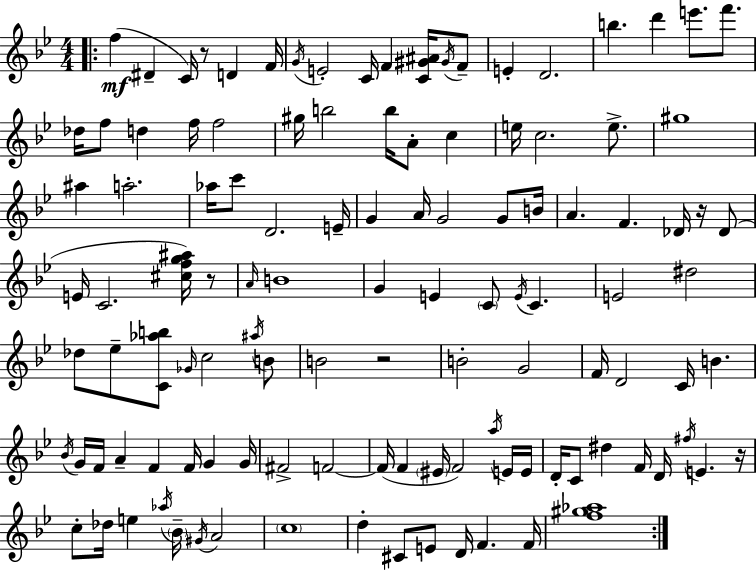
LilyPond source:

{
  \clef treble
  \numericTimeSignature
  \time 4/4
  \key bes \major
  \repeat volta 2 { \bar ".|:" f''4(\mf dis'4-- c'16) r8 d'4 f'16 | \acciaccatura { g'16 } e'2-. c'16 f'4 <c' gis' ais'>16 \acciaccatura { gis'16 } f'8-- | e'4-. d'2. | b''4. d'''4 e'''8. f'''8. | \break des''16 f''8 d''4 f''16 f''2 | gis''16 b''2 b''16 a'8-. c''4 | e''16 c''2. e''8.-> | gis''1 | \break ais''4 a''2.-. | aes''16 c'''8 d'2. e'16-- | g'4 a'16 g'2 g'8 b'16 | a'4. f'4. des'16 r16 des'8( | \break e'16 c'2. <cis'' f'' g'' ais''>16) r8 | \grace { a'16 } b'1 | g'4 e'4 \parenthesize c'8 \acciaccatura { e'16 } c'4. | e'2 dis''2 | \break des''8 ees''8-- <c' aes'' b''>8 \grace { ges'16 } c''2 \acciaccatura { ais''16 } b'8 | b'2 r2 | b'2-. g'2 | f'16 d'2 c'16 b'4. | \break \acciaccatura { bes'16 } g'16 f'16 a'4-- f'4 f'16 g'4 g'16 | fis'2-> f'2~ | f'16( f'4 \parenthesize eis'16 f'2) \acciaccatura { a''16 } e'16 e'16 | d'16-. c'8 dis''4 f'16 d'16 \acciaccatura { fis''16 } e'4. r16 | \break c''8-. des''16 e''4 \acciaccatura { aes''16 } \parenthesize bes'16-- \acciaccatura { gis'16 } a'2 | \parenthesize c''1 | d''4-. cis'8 e'8 d'16 f'4. f'16 | <f'' gis'' aes''>1 | \break }
}